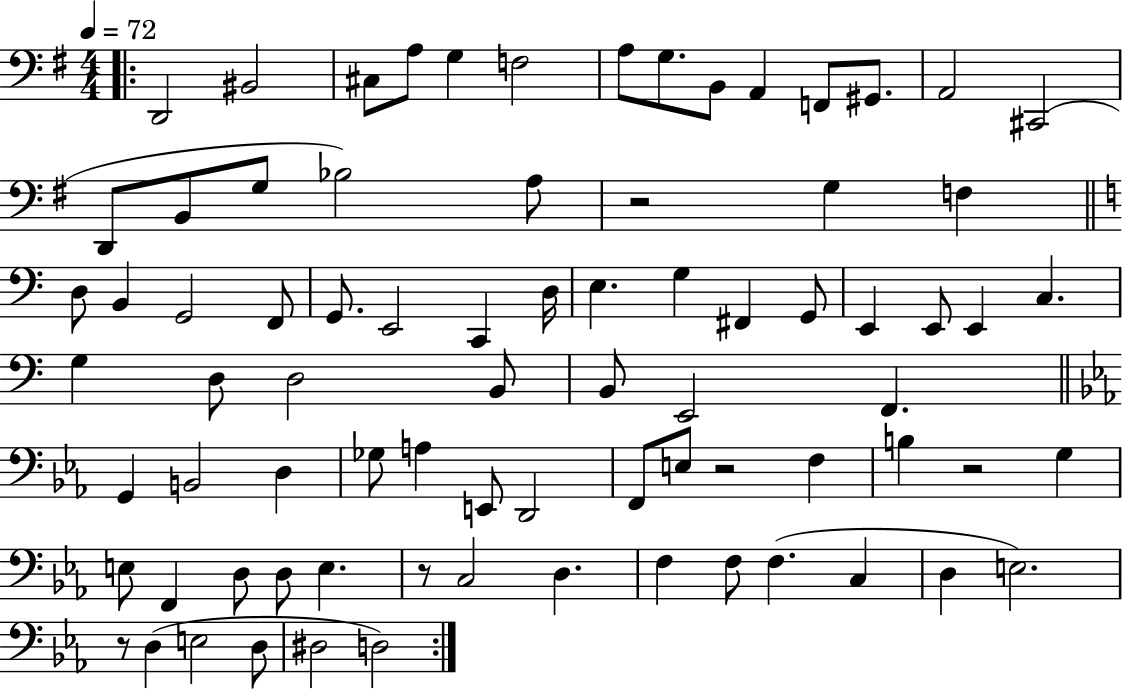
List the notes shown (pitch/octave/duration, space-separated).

D2/h B#2/h C#3/e A3/e G3/q F3/h A3/e G3/e. B2/e A2/q F2/e G#2/e. A2/h C#2/h D2/e B2/e G3/e Bb3/h A3/e R/h G3/q F3/q D3/e B2/q G2/h F2/e G2/e. E2/h C2/q D3/s E3/q. G3/q F#2/q G2/e E2/q E2/e E2/q C3/q. G3/q D3/e D3/h B2/e B2/e E2/h F2/q. G2/q B2/h D3/q Gb3/e A3/q E2/e D2/h F2/e E3/e R/h F3/q B3/q R/h G3/q E3/e F2/q D3/e D3/e E3/q. R/e C3/h D3/q. F3/q F3/e F3/q. C3/q D3/q E3/h. R/e D3/q E3/h D3/e D#3/h D3/h